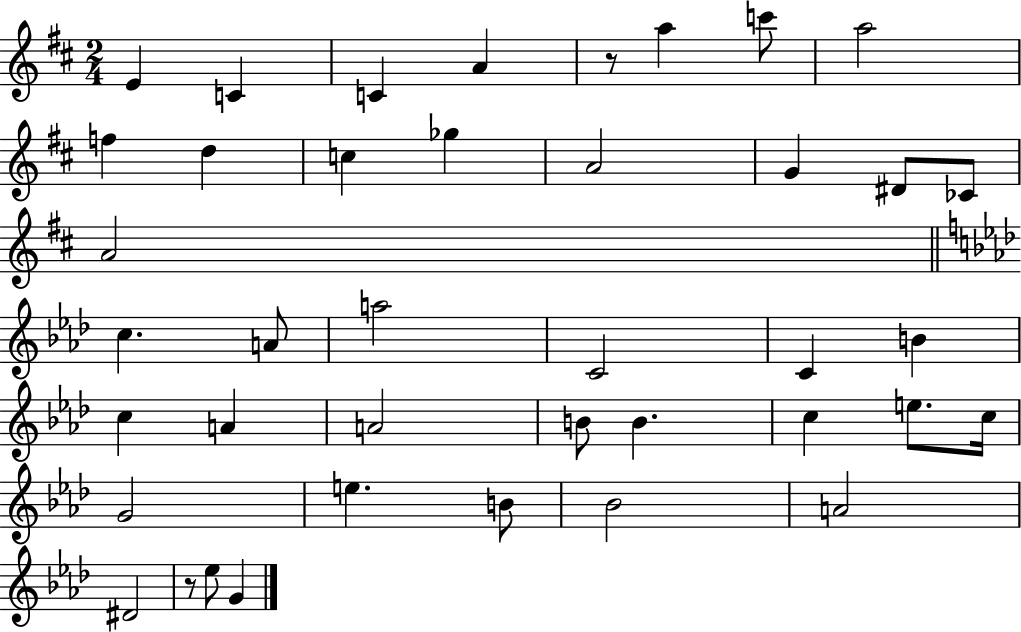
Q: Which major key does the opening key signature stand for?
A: D major